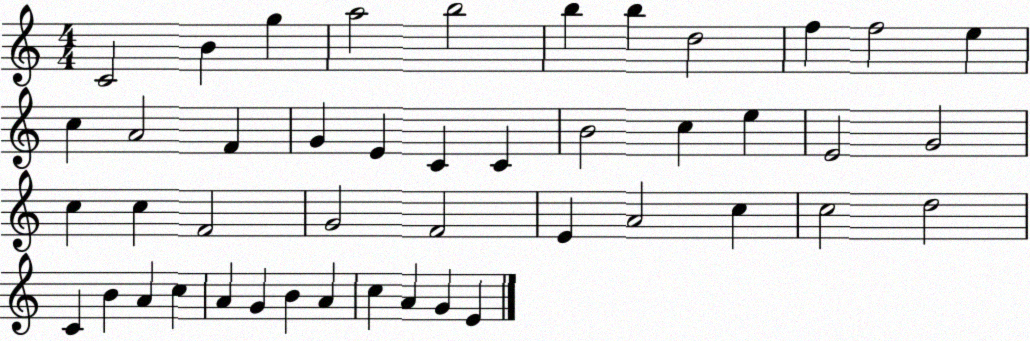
X:1
T:
M:4/4
L:1/8
K:C
C4 B2 g2 | a4 b4 | b2 b2 d4 | f2 f4 e2 |
c2 A4 F2 | G2 E2 C2 C2 | B4 c2 e2 | E4 G4 |
c2 c2 F4 | G4 F4 | E2 A4 c2 | c4 d4 |
C2 B2 A2 c2 | A2 G2 B2 A2 | c2 A2 G2 E2 |]